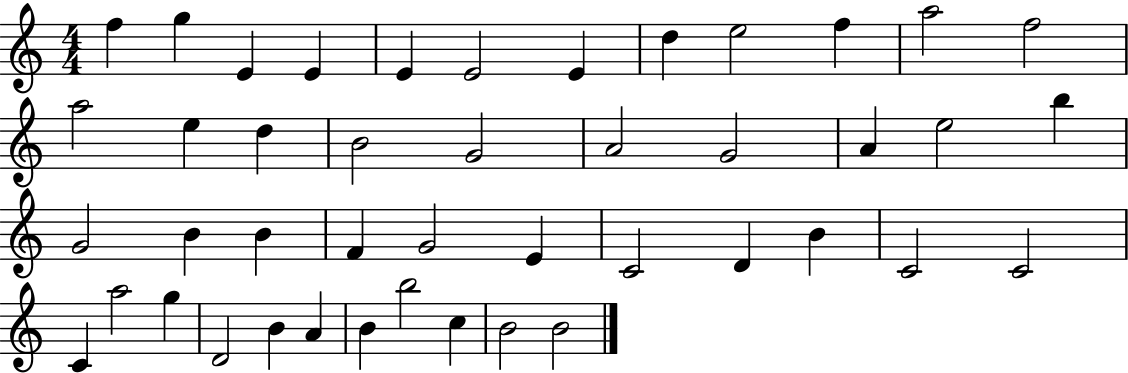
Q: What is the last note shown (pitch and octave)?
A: B4